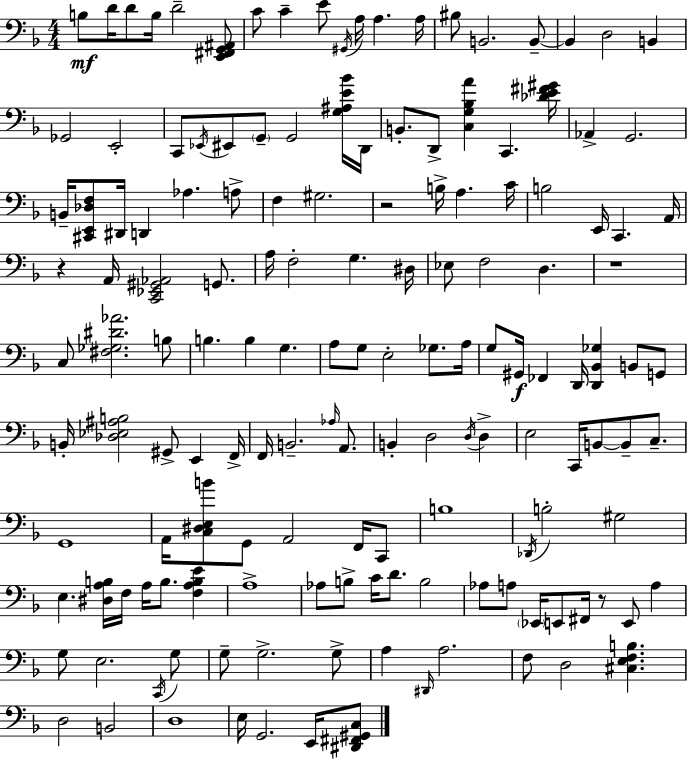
{
  \clef bass
  \numericTimeSignature
  \time 4/4
  \key d \minor
  b8\mf d'16 d'8 b16 d'2-- <e, fis, g, ais,>8 | c'8 c'4-- e'8 \acciaccatura { gis,16 } a16 a4. a16 | bis8 b,2. b,8--~ | b,4 d2 b,4 | \break ges,2 e,2-. | c,8 \acciaccatura { ees,16 } eis,8 \parenthesize g,8-- g,2 <g ais e' bes'>16 d,16 | b,8.-. d,8-> <c g bes a'>4 c,4. <des' e' fis' gis'>16 | aes,4-> g,2. | \break b,16-- <cis, e, des f>8 dis,16 d,4 aes4. a8-> | f4 gis2. | r2 b16-> a4. c'16 | b2 e,16 c,4. a,16 | \break r4 a,16 <c, ees, gis, aes,>2 g,8. | a16 f2-. g4. dis16 | ees8 f2 d4. | r1 | \break c8 <fis ges dis' aes'>2. b8 | b4. b4 g4. | a8 g8 e2-. ges8. a16 | g8 gis,16\f fes,4 d,16 <d, bes, ges>4 b,8 g,8 | \break b,16-. <des ees ais b>2 gis,8-> e,4 f,16-> | f,16 b,2.-- \grace { aes16 } a,8. | b,4-. d2 \acciaccatura { d16 } d4-> | e2 c,16 b,8~ b,8-- c8.-- | \break g,1 | a,16 <c dis e b'>8 g,8 a,2 f,16 c,8 | b1 | \acciaccatura { des,16 } b2-. gis2 | \break e4. <dis a b>16 f16 a16 b8. <f a b e'>4 | a1-> | aes8 b8-> c'16 d'8. b2 | aes8 a8 \parenthesize ees,16 e,8 fis,16 r8 e,8 a4 | \break g8 e2. \acciaccatura { c,16 } g8 | g8-- g2.-> g8-> | a4 \grace { dis,16 } a2. | f8 d2 <cis e f b>4. | \break d2 b,2 | d1 | e16 g,2. e,16 <dis, fis, gis, c>8 | \bar "|."
}